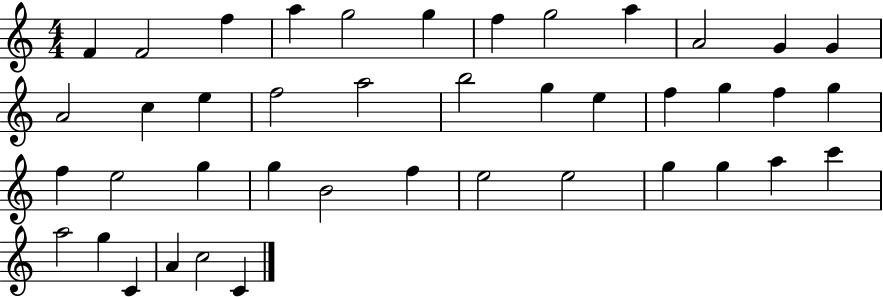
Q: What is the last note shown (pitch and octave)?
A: C4